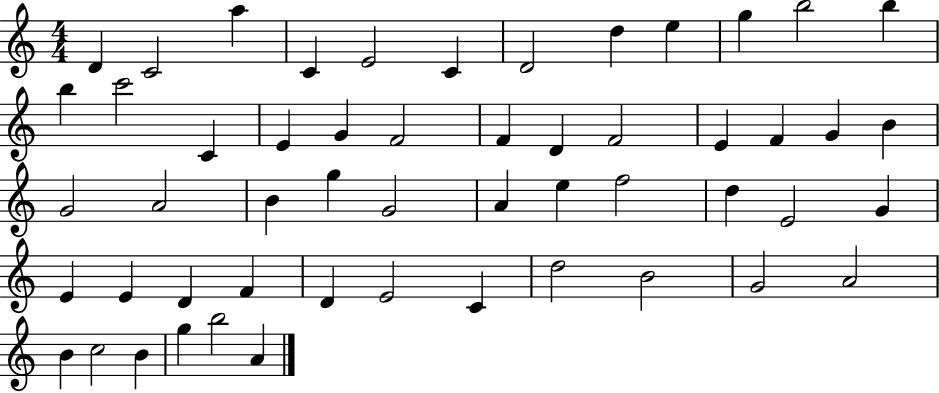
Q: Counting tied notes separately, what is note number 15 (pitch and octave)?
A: C4